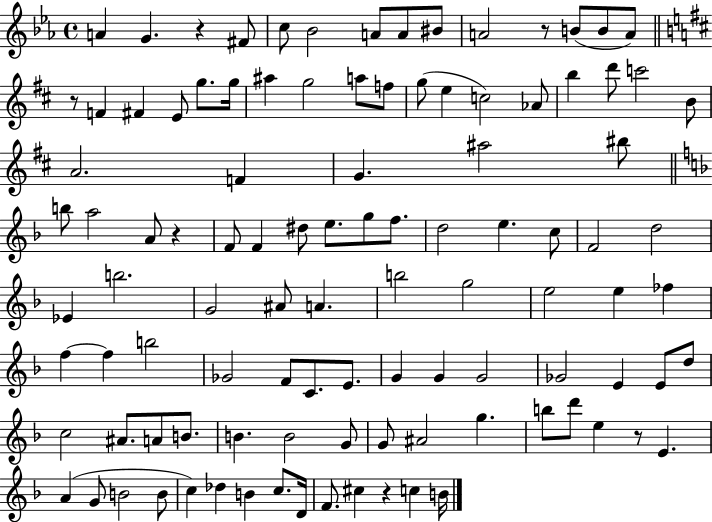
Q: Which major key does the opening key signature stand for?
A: Eb major